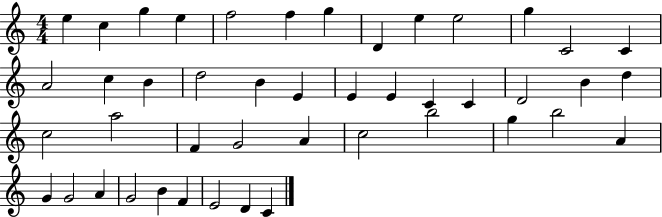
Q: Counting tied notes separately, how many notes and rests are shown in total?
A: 45